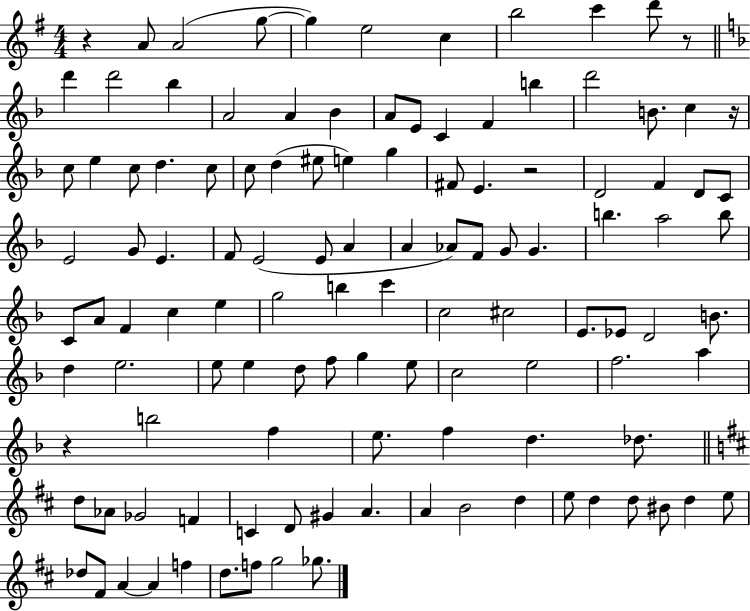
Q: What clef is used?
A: treble